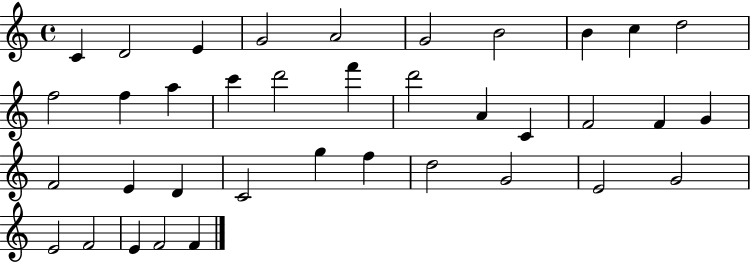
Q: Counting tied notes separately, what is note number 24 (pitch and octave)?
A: E4